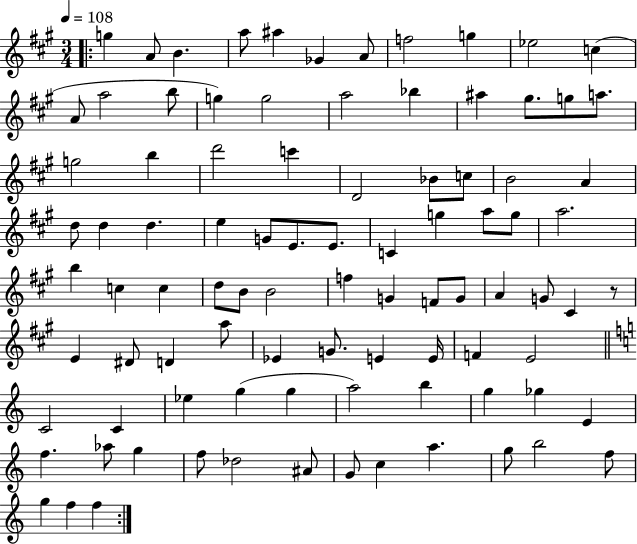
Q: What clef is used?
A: treble